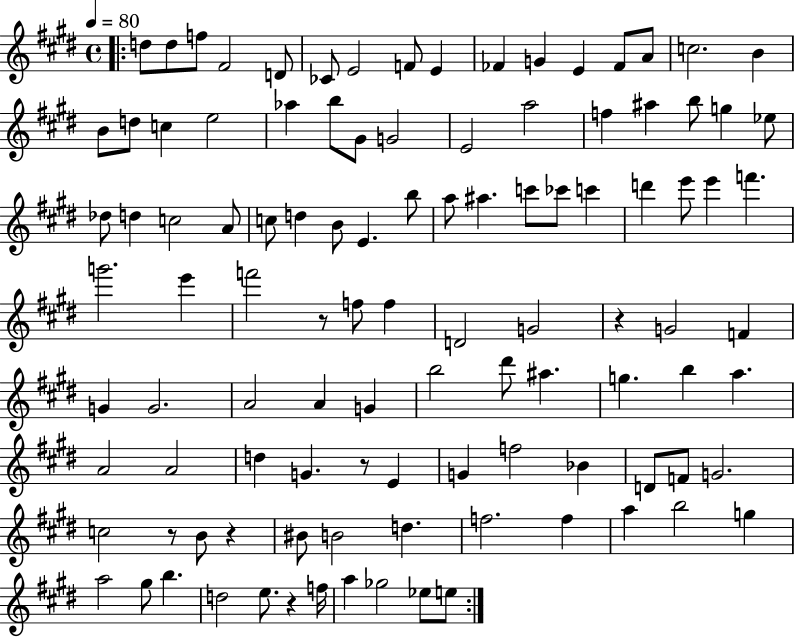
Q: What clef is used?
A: treble